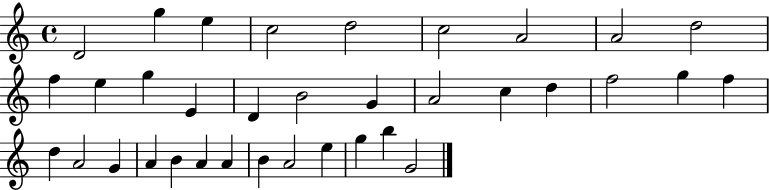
{
  \clef treble
  \time 4/4
  \defaultTimeSignature
  \key c \major
  d'2 g''4 e''4 | c''2 d''2 | c''2 a'2 | a'2 d''2 | \break f''4 e''4 g''4 e'4 | d'4 b'2 g'4 | a'2 c''4 d''4 | f''2 g''4 f''4 | \break d''4 a'2 g'4 | a'4 b'4 a'4 a'4 | b'4 a'2 e''4 | g''4 b''4 g'2 | \break \bar "|."
}